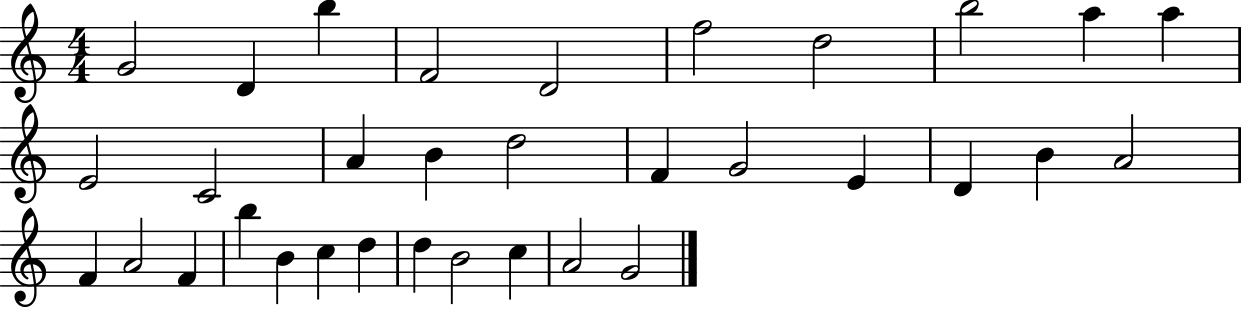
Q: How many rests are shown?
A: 0